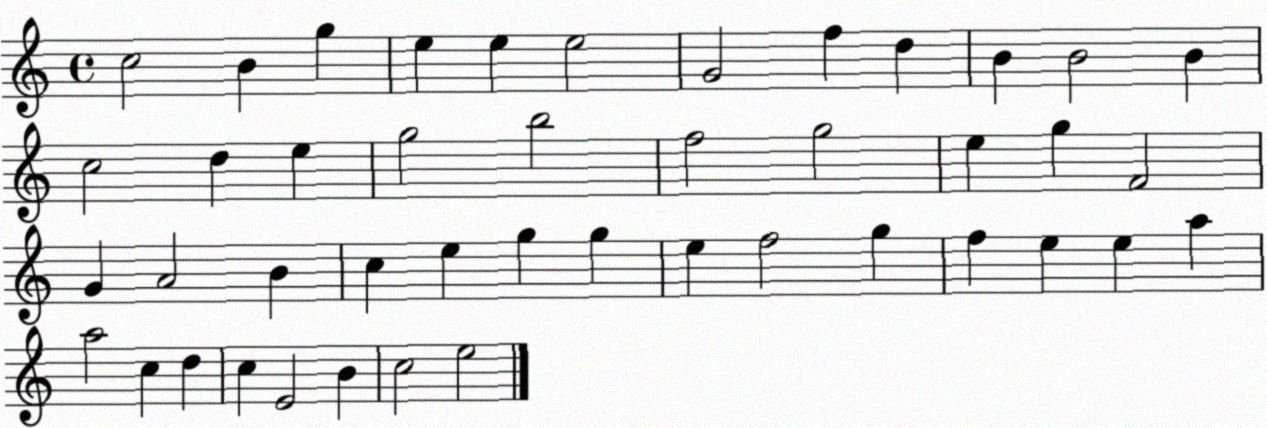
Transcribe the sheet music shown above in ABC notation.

X:1
T:
M:C
L:1/8
K:C
c4 B2 g2 | e2 e2 e4 | G4 f2 d2 | B2 B4 B2 |
c4 d2 e2 | g4 b4 | f4 g4 | e2 g2 F4 |
G2 A4 B2 | c2 e2 g2 g2 | e2 f4 g2 | f2 e2 e2 a2 |
a4 c2 d2 | c2 E4 B2 | c4 e4 |]